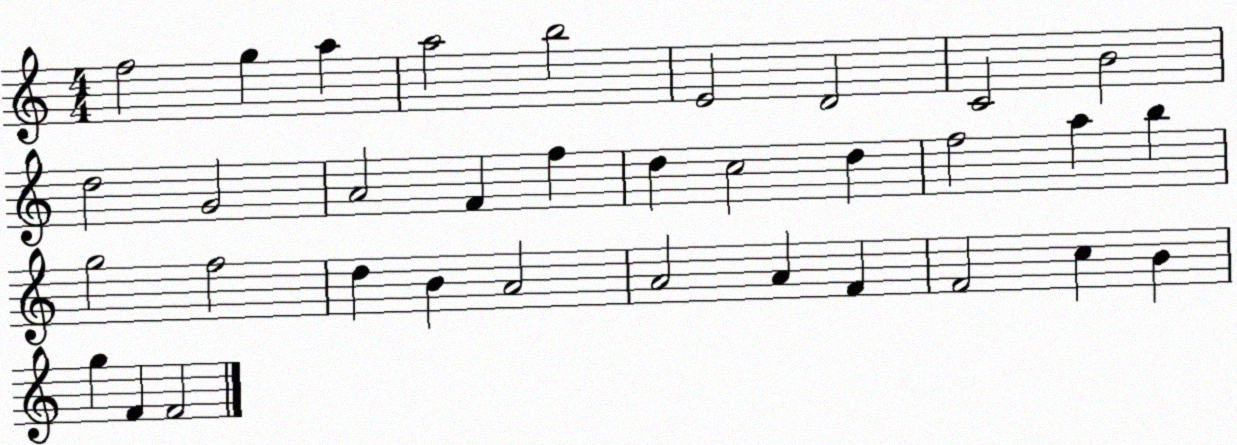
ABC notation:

X:1
T:
M:4/4
L:1/8
K:C
f4 g2 a2 | a4 b4 | E4 D4 | C4 B4 |
d4 G4 | A4 F2 f2 | d2 c4 d2 | f4 a2 b2 |
g4 f4 | d2 B2 A4 | A4 A2 F2 | F4 c2 B2 |
g2 F2 F4 |]